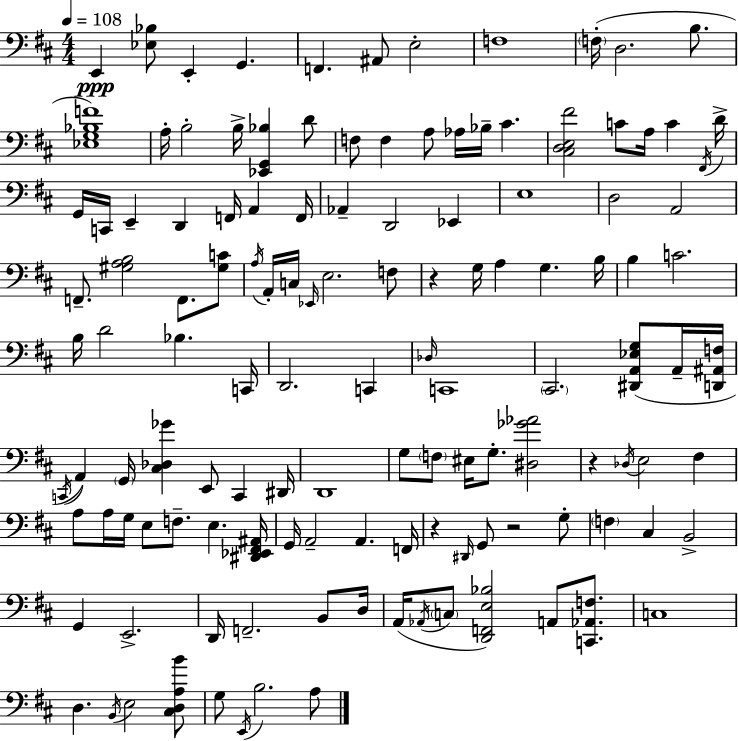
X:1
T:
M:4/4
L:1/8
Q:1/4=108
K:D clef=bass
!ppp!E,,2 [_E,_B,] .=E,,2 G,,3 | =F,,3 ^A,, .E,4 | =F,8 | (.=F,/2 D,6 B,3/2 |
[_E,G,_B,=F]8) | .A,/2 .B,4 !accent!B,/2 [_E,,G,,_B,]2 D | =F, =F,2 A, _A,/2 !tenuto!_B,/2 C3 | [C,D,E,F]4 =C A,/2 =C2 {/F,,/2} !accent!D/2 |
G,,/2 =C,,/2 !tenuto!E,,2 D,,2 =F,,/2 A,,2 =F,,/2 | !tenuto!_A,,2 D,,4 _E,,2 | E,8 | D,4 A,,4 |
!tenuto!=F,,3/2 [^G,A,B,]4 =F,,3/2 [^G,=C] | {/A,/2} .A,,/2 =C,/2 {_E,,/2} =E,6 =F, | z2 G,/2 A,2 G,3 B,/2 | B,2 =C6 |
B,/2 D4 _B,3 =C,,/2 | D,,6 =C,,2 | {_D,/2} =C,,8 | C,,6 ([^D,,A,,_E,G,] !tenuto!A,,/2 [=D,,^A,,=F,]/2 |
{/=C,,/2} A,,2) G,,/2 [^C,_D,_G]2 E,, =C,,2 ^D,,/2 | D,,8 | G, =F, ^E,/2 .G,3/2 [^D,_G_A]4 | z2 {/_D,/2} E,4 F,2 |
A, A,/2 G,/2 E, !tenuto!=F,3/2 E,3 [^D,,_E,,^F,,^A,,]/2 | G,,/2 !tenuto!A,,4 A,,3 =F,,/2 | z2 {^D,,/2} G,, z4 .G, | =F,2 C,2 !accent!B,,4 |
G,,2 !accent!E,,6 | D,,/2 !tenuto!=F,,6 B,, D,/2 | (A,,/2 {/_A,,/2} =C, [D,,=F,,E,_B,]4) =A,, [=C,,_A,,=F,]3/2 | =C,8 |
D,3 {/B,,/2} E,4 [C,D,A,B] | G, {/E,,/2} B,6 A, |]